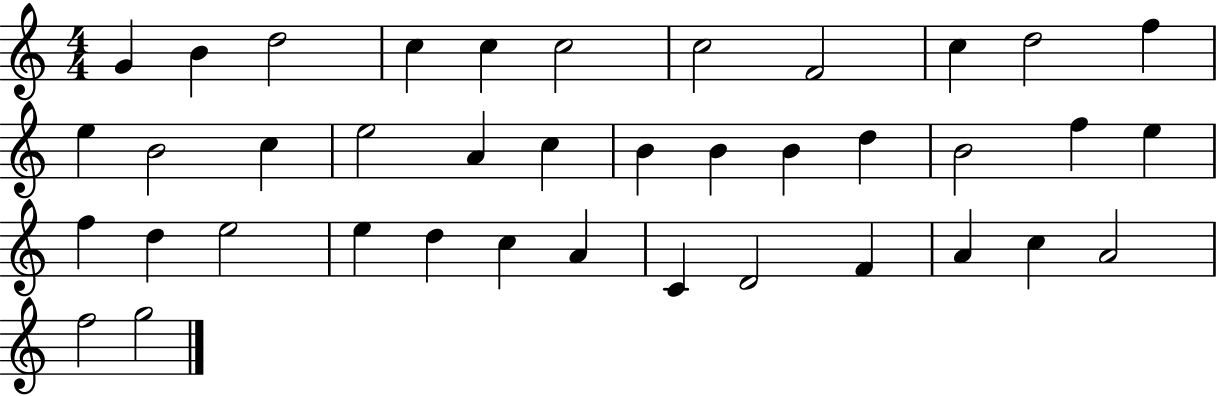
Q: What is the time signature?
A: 4/4